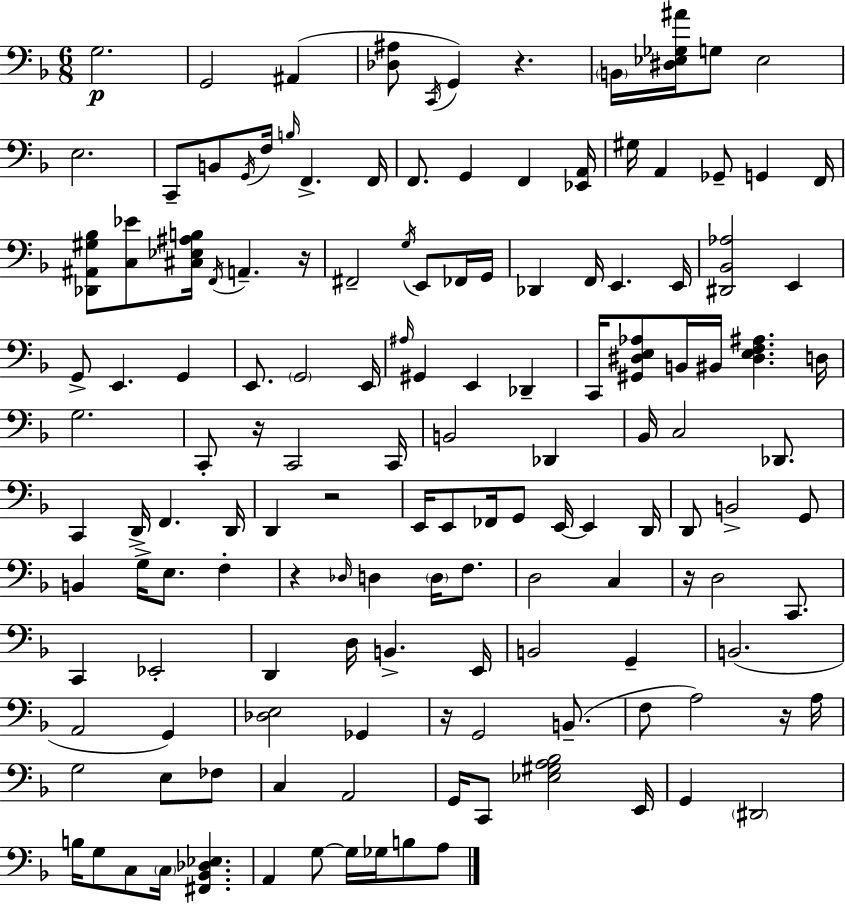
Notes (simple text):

G3/h. G2/h A#2/q [Db3,A#3]/e {C2/s} G2/q R/q. B2/s [D#3,Eb3,Gb3,A#4]/s G3/e Eb3/h E3/h. C2/e B2/e {G2/s} F3/s {B3/s} F2/q. F2/s F2/e. G2/q F2/q [Eb2,A2]/s G#3/s A2/q Gb2/e G2/q F2/s [Db2,A#2,G#3,Bb3]/e [C3,Eb4]/e [C#3,Eb3,A#3,B3]/s {F2/s} A2/q. R/s F#2/h {G3/s} E2/e Fb2/s G2/s Db2/q F2/s E2/q. E2/s [D#2,Bb2,Ab3]/h E2/q G2/e E2/q. G2/q E2/e. G2/h E2/s {A#3/s} G#2/q E2/q Db2/q C2/s [G#2,D#3,E3,Ab3]/e B2/s B#2/s [D#3,E3,F3,A#3]/q. D3/s G3/h. C2/e R/s C2/h C2/s B2/h Db2/q Bb2/s C3/h Db2/e. C2/q D2/s F2/q. D2/s D2/q R/h E2/s E2/e Fb2/s G2/e E2/s E2/q D2/s D2/e B2/h G2/e B2/q G3/s E3/e. F3/q R/q {Db3/s} D3/q D3/s F3/e. D3/h C3/q R/s D3/h C2/e. C2/q Eb2/h D2/q D3/s B2/q. E2/s B2/h G2/q B2/h. A2/h G2/q [Db3,E3]/h Gb2/q R/s G2/h B2/e. F3/e A3/h R/s A3/s G3/h E3/e Fb3/e C3/q A2/h G2/s C2/e [Eb3,G#3,A3,Bb3]/h E2/s G2/q D#2/h B3/s G3/e C3/e C3/s [F#2,Bb2,Db3,Eb3]/q. A2/q G3/e G3/s Gb3/s B3/e A3/e